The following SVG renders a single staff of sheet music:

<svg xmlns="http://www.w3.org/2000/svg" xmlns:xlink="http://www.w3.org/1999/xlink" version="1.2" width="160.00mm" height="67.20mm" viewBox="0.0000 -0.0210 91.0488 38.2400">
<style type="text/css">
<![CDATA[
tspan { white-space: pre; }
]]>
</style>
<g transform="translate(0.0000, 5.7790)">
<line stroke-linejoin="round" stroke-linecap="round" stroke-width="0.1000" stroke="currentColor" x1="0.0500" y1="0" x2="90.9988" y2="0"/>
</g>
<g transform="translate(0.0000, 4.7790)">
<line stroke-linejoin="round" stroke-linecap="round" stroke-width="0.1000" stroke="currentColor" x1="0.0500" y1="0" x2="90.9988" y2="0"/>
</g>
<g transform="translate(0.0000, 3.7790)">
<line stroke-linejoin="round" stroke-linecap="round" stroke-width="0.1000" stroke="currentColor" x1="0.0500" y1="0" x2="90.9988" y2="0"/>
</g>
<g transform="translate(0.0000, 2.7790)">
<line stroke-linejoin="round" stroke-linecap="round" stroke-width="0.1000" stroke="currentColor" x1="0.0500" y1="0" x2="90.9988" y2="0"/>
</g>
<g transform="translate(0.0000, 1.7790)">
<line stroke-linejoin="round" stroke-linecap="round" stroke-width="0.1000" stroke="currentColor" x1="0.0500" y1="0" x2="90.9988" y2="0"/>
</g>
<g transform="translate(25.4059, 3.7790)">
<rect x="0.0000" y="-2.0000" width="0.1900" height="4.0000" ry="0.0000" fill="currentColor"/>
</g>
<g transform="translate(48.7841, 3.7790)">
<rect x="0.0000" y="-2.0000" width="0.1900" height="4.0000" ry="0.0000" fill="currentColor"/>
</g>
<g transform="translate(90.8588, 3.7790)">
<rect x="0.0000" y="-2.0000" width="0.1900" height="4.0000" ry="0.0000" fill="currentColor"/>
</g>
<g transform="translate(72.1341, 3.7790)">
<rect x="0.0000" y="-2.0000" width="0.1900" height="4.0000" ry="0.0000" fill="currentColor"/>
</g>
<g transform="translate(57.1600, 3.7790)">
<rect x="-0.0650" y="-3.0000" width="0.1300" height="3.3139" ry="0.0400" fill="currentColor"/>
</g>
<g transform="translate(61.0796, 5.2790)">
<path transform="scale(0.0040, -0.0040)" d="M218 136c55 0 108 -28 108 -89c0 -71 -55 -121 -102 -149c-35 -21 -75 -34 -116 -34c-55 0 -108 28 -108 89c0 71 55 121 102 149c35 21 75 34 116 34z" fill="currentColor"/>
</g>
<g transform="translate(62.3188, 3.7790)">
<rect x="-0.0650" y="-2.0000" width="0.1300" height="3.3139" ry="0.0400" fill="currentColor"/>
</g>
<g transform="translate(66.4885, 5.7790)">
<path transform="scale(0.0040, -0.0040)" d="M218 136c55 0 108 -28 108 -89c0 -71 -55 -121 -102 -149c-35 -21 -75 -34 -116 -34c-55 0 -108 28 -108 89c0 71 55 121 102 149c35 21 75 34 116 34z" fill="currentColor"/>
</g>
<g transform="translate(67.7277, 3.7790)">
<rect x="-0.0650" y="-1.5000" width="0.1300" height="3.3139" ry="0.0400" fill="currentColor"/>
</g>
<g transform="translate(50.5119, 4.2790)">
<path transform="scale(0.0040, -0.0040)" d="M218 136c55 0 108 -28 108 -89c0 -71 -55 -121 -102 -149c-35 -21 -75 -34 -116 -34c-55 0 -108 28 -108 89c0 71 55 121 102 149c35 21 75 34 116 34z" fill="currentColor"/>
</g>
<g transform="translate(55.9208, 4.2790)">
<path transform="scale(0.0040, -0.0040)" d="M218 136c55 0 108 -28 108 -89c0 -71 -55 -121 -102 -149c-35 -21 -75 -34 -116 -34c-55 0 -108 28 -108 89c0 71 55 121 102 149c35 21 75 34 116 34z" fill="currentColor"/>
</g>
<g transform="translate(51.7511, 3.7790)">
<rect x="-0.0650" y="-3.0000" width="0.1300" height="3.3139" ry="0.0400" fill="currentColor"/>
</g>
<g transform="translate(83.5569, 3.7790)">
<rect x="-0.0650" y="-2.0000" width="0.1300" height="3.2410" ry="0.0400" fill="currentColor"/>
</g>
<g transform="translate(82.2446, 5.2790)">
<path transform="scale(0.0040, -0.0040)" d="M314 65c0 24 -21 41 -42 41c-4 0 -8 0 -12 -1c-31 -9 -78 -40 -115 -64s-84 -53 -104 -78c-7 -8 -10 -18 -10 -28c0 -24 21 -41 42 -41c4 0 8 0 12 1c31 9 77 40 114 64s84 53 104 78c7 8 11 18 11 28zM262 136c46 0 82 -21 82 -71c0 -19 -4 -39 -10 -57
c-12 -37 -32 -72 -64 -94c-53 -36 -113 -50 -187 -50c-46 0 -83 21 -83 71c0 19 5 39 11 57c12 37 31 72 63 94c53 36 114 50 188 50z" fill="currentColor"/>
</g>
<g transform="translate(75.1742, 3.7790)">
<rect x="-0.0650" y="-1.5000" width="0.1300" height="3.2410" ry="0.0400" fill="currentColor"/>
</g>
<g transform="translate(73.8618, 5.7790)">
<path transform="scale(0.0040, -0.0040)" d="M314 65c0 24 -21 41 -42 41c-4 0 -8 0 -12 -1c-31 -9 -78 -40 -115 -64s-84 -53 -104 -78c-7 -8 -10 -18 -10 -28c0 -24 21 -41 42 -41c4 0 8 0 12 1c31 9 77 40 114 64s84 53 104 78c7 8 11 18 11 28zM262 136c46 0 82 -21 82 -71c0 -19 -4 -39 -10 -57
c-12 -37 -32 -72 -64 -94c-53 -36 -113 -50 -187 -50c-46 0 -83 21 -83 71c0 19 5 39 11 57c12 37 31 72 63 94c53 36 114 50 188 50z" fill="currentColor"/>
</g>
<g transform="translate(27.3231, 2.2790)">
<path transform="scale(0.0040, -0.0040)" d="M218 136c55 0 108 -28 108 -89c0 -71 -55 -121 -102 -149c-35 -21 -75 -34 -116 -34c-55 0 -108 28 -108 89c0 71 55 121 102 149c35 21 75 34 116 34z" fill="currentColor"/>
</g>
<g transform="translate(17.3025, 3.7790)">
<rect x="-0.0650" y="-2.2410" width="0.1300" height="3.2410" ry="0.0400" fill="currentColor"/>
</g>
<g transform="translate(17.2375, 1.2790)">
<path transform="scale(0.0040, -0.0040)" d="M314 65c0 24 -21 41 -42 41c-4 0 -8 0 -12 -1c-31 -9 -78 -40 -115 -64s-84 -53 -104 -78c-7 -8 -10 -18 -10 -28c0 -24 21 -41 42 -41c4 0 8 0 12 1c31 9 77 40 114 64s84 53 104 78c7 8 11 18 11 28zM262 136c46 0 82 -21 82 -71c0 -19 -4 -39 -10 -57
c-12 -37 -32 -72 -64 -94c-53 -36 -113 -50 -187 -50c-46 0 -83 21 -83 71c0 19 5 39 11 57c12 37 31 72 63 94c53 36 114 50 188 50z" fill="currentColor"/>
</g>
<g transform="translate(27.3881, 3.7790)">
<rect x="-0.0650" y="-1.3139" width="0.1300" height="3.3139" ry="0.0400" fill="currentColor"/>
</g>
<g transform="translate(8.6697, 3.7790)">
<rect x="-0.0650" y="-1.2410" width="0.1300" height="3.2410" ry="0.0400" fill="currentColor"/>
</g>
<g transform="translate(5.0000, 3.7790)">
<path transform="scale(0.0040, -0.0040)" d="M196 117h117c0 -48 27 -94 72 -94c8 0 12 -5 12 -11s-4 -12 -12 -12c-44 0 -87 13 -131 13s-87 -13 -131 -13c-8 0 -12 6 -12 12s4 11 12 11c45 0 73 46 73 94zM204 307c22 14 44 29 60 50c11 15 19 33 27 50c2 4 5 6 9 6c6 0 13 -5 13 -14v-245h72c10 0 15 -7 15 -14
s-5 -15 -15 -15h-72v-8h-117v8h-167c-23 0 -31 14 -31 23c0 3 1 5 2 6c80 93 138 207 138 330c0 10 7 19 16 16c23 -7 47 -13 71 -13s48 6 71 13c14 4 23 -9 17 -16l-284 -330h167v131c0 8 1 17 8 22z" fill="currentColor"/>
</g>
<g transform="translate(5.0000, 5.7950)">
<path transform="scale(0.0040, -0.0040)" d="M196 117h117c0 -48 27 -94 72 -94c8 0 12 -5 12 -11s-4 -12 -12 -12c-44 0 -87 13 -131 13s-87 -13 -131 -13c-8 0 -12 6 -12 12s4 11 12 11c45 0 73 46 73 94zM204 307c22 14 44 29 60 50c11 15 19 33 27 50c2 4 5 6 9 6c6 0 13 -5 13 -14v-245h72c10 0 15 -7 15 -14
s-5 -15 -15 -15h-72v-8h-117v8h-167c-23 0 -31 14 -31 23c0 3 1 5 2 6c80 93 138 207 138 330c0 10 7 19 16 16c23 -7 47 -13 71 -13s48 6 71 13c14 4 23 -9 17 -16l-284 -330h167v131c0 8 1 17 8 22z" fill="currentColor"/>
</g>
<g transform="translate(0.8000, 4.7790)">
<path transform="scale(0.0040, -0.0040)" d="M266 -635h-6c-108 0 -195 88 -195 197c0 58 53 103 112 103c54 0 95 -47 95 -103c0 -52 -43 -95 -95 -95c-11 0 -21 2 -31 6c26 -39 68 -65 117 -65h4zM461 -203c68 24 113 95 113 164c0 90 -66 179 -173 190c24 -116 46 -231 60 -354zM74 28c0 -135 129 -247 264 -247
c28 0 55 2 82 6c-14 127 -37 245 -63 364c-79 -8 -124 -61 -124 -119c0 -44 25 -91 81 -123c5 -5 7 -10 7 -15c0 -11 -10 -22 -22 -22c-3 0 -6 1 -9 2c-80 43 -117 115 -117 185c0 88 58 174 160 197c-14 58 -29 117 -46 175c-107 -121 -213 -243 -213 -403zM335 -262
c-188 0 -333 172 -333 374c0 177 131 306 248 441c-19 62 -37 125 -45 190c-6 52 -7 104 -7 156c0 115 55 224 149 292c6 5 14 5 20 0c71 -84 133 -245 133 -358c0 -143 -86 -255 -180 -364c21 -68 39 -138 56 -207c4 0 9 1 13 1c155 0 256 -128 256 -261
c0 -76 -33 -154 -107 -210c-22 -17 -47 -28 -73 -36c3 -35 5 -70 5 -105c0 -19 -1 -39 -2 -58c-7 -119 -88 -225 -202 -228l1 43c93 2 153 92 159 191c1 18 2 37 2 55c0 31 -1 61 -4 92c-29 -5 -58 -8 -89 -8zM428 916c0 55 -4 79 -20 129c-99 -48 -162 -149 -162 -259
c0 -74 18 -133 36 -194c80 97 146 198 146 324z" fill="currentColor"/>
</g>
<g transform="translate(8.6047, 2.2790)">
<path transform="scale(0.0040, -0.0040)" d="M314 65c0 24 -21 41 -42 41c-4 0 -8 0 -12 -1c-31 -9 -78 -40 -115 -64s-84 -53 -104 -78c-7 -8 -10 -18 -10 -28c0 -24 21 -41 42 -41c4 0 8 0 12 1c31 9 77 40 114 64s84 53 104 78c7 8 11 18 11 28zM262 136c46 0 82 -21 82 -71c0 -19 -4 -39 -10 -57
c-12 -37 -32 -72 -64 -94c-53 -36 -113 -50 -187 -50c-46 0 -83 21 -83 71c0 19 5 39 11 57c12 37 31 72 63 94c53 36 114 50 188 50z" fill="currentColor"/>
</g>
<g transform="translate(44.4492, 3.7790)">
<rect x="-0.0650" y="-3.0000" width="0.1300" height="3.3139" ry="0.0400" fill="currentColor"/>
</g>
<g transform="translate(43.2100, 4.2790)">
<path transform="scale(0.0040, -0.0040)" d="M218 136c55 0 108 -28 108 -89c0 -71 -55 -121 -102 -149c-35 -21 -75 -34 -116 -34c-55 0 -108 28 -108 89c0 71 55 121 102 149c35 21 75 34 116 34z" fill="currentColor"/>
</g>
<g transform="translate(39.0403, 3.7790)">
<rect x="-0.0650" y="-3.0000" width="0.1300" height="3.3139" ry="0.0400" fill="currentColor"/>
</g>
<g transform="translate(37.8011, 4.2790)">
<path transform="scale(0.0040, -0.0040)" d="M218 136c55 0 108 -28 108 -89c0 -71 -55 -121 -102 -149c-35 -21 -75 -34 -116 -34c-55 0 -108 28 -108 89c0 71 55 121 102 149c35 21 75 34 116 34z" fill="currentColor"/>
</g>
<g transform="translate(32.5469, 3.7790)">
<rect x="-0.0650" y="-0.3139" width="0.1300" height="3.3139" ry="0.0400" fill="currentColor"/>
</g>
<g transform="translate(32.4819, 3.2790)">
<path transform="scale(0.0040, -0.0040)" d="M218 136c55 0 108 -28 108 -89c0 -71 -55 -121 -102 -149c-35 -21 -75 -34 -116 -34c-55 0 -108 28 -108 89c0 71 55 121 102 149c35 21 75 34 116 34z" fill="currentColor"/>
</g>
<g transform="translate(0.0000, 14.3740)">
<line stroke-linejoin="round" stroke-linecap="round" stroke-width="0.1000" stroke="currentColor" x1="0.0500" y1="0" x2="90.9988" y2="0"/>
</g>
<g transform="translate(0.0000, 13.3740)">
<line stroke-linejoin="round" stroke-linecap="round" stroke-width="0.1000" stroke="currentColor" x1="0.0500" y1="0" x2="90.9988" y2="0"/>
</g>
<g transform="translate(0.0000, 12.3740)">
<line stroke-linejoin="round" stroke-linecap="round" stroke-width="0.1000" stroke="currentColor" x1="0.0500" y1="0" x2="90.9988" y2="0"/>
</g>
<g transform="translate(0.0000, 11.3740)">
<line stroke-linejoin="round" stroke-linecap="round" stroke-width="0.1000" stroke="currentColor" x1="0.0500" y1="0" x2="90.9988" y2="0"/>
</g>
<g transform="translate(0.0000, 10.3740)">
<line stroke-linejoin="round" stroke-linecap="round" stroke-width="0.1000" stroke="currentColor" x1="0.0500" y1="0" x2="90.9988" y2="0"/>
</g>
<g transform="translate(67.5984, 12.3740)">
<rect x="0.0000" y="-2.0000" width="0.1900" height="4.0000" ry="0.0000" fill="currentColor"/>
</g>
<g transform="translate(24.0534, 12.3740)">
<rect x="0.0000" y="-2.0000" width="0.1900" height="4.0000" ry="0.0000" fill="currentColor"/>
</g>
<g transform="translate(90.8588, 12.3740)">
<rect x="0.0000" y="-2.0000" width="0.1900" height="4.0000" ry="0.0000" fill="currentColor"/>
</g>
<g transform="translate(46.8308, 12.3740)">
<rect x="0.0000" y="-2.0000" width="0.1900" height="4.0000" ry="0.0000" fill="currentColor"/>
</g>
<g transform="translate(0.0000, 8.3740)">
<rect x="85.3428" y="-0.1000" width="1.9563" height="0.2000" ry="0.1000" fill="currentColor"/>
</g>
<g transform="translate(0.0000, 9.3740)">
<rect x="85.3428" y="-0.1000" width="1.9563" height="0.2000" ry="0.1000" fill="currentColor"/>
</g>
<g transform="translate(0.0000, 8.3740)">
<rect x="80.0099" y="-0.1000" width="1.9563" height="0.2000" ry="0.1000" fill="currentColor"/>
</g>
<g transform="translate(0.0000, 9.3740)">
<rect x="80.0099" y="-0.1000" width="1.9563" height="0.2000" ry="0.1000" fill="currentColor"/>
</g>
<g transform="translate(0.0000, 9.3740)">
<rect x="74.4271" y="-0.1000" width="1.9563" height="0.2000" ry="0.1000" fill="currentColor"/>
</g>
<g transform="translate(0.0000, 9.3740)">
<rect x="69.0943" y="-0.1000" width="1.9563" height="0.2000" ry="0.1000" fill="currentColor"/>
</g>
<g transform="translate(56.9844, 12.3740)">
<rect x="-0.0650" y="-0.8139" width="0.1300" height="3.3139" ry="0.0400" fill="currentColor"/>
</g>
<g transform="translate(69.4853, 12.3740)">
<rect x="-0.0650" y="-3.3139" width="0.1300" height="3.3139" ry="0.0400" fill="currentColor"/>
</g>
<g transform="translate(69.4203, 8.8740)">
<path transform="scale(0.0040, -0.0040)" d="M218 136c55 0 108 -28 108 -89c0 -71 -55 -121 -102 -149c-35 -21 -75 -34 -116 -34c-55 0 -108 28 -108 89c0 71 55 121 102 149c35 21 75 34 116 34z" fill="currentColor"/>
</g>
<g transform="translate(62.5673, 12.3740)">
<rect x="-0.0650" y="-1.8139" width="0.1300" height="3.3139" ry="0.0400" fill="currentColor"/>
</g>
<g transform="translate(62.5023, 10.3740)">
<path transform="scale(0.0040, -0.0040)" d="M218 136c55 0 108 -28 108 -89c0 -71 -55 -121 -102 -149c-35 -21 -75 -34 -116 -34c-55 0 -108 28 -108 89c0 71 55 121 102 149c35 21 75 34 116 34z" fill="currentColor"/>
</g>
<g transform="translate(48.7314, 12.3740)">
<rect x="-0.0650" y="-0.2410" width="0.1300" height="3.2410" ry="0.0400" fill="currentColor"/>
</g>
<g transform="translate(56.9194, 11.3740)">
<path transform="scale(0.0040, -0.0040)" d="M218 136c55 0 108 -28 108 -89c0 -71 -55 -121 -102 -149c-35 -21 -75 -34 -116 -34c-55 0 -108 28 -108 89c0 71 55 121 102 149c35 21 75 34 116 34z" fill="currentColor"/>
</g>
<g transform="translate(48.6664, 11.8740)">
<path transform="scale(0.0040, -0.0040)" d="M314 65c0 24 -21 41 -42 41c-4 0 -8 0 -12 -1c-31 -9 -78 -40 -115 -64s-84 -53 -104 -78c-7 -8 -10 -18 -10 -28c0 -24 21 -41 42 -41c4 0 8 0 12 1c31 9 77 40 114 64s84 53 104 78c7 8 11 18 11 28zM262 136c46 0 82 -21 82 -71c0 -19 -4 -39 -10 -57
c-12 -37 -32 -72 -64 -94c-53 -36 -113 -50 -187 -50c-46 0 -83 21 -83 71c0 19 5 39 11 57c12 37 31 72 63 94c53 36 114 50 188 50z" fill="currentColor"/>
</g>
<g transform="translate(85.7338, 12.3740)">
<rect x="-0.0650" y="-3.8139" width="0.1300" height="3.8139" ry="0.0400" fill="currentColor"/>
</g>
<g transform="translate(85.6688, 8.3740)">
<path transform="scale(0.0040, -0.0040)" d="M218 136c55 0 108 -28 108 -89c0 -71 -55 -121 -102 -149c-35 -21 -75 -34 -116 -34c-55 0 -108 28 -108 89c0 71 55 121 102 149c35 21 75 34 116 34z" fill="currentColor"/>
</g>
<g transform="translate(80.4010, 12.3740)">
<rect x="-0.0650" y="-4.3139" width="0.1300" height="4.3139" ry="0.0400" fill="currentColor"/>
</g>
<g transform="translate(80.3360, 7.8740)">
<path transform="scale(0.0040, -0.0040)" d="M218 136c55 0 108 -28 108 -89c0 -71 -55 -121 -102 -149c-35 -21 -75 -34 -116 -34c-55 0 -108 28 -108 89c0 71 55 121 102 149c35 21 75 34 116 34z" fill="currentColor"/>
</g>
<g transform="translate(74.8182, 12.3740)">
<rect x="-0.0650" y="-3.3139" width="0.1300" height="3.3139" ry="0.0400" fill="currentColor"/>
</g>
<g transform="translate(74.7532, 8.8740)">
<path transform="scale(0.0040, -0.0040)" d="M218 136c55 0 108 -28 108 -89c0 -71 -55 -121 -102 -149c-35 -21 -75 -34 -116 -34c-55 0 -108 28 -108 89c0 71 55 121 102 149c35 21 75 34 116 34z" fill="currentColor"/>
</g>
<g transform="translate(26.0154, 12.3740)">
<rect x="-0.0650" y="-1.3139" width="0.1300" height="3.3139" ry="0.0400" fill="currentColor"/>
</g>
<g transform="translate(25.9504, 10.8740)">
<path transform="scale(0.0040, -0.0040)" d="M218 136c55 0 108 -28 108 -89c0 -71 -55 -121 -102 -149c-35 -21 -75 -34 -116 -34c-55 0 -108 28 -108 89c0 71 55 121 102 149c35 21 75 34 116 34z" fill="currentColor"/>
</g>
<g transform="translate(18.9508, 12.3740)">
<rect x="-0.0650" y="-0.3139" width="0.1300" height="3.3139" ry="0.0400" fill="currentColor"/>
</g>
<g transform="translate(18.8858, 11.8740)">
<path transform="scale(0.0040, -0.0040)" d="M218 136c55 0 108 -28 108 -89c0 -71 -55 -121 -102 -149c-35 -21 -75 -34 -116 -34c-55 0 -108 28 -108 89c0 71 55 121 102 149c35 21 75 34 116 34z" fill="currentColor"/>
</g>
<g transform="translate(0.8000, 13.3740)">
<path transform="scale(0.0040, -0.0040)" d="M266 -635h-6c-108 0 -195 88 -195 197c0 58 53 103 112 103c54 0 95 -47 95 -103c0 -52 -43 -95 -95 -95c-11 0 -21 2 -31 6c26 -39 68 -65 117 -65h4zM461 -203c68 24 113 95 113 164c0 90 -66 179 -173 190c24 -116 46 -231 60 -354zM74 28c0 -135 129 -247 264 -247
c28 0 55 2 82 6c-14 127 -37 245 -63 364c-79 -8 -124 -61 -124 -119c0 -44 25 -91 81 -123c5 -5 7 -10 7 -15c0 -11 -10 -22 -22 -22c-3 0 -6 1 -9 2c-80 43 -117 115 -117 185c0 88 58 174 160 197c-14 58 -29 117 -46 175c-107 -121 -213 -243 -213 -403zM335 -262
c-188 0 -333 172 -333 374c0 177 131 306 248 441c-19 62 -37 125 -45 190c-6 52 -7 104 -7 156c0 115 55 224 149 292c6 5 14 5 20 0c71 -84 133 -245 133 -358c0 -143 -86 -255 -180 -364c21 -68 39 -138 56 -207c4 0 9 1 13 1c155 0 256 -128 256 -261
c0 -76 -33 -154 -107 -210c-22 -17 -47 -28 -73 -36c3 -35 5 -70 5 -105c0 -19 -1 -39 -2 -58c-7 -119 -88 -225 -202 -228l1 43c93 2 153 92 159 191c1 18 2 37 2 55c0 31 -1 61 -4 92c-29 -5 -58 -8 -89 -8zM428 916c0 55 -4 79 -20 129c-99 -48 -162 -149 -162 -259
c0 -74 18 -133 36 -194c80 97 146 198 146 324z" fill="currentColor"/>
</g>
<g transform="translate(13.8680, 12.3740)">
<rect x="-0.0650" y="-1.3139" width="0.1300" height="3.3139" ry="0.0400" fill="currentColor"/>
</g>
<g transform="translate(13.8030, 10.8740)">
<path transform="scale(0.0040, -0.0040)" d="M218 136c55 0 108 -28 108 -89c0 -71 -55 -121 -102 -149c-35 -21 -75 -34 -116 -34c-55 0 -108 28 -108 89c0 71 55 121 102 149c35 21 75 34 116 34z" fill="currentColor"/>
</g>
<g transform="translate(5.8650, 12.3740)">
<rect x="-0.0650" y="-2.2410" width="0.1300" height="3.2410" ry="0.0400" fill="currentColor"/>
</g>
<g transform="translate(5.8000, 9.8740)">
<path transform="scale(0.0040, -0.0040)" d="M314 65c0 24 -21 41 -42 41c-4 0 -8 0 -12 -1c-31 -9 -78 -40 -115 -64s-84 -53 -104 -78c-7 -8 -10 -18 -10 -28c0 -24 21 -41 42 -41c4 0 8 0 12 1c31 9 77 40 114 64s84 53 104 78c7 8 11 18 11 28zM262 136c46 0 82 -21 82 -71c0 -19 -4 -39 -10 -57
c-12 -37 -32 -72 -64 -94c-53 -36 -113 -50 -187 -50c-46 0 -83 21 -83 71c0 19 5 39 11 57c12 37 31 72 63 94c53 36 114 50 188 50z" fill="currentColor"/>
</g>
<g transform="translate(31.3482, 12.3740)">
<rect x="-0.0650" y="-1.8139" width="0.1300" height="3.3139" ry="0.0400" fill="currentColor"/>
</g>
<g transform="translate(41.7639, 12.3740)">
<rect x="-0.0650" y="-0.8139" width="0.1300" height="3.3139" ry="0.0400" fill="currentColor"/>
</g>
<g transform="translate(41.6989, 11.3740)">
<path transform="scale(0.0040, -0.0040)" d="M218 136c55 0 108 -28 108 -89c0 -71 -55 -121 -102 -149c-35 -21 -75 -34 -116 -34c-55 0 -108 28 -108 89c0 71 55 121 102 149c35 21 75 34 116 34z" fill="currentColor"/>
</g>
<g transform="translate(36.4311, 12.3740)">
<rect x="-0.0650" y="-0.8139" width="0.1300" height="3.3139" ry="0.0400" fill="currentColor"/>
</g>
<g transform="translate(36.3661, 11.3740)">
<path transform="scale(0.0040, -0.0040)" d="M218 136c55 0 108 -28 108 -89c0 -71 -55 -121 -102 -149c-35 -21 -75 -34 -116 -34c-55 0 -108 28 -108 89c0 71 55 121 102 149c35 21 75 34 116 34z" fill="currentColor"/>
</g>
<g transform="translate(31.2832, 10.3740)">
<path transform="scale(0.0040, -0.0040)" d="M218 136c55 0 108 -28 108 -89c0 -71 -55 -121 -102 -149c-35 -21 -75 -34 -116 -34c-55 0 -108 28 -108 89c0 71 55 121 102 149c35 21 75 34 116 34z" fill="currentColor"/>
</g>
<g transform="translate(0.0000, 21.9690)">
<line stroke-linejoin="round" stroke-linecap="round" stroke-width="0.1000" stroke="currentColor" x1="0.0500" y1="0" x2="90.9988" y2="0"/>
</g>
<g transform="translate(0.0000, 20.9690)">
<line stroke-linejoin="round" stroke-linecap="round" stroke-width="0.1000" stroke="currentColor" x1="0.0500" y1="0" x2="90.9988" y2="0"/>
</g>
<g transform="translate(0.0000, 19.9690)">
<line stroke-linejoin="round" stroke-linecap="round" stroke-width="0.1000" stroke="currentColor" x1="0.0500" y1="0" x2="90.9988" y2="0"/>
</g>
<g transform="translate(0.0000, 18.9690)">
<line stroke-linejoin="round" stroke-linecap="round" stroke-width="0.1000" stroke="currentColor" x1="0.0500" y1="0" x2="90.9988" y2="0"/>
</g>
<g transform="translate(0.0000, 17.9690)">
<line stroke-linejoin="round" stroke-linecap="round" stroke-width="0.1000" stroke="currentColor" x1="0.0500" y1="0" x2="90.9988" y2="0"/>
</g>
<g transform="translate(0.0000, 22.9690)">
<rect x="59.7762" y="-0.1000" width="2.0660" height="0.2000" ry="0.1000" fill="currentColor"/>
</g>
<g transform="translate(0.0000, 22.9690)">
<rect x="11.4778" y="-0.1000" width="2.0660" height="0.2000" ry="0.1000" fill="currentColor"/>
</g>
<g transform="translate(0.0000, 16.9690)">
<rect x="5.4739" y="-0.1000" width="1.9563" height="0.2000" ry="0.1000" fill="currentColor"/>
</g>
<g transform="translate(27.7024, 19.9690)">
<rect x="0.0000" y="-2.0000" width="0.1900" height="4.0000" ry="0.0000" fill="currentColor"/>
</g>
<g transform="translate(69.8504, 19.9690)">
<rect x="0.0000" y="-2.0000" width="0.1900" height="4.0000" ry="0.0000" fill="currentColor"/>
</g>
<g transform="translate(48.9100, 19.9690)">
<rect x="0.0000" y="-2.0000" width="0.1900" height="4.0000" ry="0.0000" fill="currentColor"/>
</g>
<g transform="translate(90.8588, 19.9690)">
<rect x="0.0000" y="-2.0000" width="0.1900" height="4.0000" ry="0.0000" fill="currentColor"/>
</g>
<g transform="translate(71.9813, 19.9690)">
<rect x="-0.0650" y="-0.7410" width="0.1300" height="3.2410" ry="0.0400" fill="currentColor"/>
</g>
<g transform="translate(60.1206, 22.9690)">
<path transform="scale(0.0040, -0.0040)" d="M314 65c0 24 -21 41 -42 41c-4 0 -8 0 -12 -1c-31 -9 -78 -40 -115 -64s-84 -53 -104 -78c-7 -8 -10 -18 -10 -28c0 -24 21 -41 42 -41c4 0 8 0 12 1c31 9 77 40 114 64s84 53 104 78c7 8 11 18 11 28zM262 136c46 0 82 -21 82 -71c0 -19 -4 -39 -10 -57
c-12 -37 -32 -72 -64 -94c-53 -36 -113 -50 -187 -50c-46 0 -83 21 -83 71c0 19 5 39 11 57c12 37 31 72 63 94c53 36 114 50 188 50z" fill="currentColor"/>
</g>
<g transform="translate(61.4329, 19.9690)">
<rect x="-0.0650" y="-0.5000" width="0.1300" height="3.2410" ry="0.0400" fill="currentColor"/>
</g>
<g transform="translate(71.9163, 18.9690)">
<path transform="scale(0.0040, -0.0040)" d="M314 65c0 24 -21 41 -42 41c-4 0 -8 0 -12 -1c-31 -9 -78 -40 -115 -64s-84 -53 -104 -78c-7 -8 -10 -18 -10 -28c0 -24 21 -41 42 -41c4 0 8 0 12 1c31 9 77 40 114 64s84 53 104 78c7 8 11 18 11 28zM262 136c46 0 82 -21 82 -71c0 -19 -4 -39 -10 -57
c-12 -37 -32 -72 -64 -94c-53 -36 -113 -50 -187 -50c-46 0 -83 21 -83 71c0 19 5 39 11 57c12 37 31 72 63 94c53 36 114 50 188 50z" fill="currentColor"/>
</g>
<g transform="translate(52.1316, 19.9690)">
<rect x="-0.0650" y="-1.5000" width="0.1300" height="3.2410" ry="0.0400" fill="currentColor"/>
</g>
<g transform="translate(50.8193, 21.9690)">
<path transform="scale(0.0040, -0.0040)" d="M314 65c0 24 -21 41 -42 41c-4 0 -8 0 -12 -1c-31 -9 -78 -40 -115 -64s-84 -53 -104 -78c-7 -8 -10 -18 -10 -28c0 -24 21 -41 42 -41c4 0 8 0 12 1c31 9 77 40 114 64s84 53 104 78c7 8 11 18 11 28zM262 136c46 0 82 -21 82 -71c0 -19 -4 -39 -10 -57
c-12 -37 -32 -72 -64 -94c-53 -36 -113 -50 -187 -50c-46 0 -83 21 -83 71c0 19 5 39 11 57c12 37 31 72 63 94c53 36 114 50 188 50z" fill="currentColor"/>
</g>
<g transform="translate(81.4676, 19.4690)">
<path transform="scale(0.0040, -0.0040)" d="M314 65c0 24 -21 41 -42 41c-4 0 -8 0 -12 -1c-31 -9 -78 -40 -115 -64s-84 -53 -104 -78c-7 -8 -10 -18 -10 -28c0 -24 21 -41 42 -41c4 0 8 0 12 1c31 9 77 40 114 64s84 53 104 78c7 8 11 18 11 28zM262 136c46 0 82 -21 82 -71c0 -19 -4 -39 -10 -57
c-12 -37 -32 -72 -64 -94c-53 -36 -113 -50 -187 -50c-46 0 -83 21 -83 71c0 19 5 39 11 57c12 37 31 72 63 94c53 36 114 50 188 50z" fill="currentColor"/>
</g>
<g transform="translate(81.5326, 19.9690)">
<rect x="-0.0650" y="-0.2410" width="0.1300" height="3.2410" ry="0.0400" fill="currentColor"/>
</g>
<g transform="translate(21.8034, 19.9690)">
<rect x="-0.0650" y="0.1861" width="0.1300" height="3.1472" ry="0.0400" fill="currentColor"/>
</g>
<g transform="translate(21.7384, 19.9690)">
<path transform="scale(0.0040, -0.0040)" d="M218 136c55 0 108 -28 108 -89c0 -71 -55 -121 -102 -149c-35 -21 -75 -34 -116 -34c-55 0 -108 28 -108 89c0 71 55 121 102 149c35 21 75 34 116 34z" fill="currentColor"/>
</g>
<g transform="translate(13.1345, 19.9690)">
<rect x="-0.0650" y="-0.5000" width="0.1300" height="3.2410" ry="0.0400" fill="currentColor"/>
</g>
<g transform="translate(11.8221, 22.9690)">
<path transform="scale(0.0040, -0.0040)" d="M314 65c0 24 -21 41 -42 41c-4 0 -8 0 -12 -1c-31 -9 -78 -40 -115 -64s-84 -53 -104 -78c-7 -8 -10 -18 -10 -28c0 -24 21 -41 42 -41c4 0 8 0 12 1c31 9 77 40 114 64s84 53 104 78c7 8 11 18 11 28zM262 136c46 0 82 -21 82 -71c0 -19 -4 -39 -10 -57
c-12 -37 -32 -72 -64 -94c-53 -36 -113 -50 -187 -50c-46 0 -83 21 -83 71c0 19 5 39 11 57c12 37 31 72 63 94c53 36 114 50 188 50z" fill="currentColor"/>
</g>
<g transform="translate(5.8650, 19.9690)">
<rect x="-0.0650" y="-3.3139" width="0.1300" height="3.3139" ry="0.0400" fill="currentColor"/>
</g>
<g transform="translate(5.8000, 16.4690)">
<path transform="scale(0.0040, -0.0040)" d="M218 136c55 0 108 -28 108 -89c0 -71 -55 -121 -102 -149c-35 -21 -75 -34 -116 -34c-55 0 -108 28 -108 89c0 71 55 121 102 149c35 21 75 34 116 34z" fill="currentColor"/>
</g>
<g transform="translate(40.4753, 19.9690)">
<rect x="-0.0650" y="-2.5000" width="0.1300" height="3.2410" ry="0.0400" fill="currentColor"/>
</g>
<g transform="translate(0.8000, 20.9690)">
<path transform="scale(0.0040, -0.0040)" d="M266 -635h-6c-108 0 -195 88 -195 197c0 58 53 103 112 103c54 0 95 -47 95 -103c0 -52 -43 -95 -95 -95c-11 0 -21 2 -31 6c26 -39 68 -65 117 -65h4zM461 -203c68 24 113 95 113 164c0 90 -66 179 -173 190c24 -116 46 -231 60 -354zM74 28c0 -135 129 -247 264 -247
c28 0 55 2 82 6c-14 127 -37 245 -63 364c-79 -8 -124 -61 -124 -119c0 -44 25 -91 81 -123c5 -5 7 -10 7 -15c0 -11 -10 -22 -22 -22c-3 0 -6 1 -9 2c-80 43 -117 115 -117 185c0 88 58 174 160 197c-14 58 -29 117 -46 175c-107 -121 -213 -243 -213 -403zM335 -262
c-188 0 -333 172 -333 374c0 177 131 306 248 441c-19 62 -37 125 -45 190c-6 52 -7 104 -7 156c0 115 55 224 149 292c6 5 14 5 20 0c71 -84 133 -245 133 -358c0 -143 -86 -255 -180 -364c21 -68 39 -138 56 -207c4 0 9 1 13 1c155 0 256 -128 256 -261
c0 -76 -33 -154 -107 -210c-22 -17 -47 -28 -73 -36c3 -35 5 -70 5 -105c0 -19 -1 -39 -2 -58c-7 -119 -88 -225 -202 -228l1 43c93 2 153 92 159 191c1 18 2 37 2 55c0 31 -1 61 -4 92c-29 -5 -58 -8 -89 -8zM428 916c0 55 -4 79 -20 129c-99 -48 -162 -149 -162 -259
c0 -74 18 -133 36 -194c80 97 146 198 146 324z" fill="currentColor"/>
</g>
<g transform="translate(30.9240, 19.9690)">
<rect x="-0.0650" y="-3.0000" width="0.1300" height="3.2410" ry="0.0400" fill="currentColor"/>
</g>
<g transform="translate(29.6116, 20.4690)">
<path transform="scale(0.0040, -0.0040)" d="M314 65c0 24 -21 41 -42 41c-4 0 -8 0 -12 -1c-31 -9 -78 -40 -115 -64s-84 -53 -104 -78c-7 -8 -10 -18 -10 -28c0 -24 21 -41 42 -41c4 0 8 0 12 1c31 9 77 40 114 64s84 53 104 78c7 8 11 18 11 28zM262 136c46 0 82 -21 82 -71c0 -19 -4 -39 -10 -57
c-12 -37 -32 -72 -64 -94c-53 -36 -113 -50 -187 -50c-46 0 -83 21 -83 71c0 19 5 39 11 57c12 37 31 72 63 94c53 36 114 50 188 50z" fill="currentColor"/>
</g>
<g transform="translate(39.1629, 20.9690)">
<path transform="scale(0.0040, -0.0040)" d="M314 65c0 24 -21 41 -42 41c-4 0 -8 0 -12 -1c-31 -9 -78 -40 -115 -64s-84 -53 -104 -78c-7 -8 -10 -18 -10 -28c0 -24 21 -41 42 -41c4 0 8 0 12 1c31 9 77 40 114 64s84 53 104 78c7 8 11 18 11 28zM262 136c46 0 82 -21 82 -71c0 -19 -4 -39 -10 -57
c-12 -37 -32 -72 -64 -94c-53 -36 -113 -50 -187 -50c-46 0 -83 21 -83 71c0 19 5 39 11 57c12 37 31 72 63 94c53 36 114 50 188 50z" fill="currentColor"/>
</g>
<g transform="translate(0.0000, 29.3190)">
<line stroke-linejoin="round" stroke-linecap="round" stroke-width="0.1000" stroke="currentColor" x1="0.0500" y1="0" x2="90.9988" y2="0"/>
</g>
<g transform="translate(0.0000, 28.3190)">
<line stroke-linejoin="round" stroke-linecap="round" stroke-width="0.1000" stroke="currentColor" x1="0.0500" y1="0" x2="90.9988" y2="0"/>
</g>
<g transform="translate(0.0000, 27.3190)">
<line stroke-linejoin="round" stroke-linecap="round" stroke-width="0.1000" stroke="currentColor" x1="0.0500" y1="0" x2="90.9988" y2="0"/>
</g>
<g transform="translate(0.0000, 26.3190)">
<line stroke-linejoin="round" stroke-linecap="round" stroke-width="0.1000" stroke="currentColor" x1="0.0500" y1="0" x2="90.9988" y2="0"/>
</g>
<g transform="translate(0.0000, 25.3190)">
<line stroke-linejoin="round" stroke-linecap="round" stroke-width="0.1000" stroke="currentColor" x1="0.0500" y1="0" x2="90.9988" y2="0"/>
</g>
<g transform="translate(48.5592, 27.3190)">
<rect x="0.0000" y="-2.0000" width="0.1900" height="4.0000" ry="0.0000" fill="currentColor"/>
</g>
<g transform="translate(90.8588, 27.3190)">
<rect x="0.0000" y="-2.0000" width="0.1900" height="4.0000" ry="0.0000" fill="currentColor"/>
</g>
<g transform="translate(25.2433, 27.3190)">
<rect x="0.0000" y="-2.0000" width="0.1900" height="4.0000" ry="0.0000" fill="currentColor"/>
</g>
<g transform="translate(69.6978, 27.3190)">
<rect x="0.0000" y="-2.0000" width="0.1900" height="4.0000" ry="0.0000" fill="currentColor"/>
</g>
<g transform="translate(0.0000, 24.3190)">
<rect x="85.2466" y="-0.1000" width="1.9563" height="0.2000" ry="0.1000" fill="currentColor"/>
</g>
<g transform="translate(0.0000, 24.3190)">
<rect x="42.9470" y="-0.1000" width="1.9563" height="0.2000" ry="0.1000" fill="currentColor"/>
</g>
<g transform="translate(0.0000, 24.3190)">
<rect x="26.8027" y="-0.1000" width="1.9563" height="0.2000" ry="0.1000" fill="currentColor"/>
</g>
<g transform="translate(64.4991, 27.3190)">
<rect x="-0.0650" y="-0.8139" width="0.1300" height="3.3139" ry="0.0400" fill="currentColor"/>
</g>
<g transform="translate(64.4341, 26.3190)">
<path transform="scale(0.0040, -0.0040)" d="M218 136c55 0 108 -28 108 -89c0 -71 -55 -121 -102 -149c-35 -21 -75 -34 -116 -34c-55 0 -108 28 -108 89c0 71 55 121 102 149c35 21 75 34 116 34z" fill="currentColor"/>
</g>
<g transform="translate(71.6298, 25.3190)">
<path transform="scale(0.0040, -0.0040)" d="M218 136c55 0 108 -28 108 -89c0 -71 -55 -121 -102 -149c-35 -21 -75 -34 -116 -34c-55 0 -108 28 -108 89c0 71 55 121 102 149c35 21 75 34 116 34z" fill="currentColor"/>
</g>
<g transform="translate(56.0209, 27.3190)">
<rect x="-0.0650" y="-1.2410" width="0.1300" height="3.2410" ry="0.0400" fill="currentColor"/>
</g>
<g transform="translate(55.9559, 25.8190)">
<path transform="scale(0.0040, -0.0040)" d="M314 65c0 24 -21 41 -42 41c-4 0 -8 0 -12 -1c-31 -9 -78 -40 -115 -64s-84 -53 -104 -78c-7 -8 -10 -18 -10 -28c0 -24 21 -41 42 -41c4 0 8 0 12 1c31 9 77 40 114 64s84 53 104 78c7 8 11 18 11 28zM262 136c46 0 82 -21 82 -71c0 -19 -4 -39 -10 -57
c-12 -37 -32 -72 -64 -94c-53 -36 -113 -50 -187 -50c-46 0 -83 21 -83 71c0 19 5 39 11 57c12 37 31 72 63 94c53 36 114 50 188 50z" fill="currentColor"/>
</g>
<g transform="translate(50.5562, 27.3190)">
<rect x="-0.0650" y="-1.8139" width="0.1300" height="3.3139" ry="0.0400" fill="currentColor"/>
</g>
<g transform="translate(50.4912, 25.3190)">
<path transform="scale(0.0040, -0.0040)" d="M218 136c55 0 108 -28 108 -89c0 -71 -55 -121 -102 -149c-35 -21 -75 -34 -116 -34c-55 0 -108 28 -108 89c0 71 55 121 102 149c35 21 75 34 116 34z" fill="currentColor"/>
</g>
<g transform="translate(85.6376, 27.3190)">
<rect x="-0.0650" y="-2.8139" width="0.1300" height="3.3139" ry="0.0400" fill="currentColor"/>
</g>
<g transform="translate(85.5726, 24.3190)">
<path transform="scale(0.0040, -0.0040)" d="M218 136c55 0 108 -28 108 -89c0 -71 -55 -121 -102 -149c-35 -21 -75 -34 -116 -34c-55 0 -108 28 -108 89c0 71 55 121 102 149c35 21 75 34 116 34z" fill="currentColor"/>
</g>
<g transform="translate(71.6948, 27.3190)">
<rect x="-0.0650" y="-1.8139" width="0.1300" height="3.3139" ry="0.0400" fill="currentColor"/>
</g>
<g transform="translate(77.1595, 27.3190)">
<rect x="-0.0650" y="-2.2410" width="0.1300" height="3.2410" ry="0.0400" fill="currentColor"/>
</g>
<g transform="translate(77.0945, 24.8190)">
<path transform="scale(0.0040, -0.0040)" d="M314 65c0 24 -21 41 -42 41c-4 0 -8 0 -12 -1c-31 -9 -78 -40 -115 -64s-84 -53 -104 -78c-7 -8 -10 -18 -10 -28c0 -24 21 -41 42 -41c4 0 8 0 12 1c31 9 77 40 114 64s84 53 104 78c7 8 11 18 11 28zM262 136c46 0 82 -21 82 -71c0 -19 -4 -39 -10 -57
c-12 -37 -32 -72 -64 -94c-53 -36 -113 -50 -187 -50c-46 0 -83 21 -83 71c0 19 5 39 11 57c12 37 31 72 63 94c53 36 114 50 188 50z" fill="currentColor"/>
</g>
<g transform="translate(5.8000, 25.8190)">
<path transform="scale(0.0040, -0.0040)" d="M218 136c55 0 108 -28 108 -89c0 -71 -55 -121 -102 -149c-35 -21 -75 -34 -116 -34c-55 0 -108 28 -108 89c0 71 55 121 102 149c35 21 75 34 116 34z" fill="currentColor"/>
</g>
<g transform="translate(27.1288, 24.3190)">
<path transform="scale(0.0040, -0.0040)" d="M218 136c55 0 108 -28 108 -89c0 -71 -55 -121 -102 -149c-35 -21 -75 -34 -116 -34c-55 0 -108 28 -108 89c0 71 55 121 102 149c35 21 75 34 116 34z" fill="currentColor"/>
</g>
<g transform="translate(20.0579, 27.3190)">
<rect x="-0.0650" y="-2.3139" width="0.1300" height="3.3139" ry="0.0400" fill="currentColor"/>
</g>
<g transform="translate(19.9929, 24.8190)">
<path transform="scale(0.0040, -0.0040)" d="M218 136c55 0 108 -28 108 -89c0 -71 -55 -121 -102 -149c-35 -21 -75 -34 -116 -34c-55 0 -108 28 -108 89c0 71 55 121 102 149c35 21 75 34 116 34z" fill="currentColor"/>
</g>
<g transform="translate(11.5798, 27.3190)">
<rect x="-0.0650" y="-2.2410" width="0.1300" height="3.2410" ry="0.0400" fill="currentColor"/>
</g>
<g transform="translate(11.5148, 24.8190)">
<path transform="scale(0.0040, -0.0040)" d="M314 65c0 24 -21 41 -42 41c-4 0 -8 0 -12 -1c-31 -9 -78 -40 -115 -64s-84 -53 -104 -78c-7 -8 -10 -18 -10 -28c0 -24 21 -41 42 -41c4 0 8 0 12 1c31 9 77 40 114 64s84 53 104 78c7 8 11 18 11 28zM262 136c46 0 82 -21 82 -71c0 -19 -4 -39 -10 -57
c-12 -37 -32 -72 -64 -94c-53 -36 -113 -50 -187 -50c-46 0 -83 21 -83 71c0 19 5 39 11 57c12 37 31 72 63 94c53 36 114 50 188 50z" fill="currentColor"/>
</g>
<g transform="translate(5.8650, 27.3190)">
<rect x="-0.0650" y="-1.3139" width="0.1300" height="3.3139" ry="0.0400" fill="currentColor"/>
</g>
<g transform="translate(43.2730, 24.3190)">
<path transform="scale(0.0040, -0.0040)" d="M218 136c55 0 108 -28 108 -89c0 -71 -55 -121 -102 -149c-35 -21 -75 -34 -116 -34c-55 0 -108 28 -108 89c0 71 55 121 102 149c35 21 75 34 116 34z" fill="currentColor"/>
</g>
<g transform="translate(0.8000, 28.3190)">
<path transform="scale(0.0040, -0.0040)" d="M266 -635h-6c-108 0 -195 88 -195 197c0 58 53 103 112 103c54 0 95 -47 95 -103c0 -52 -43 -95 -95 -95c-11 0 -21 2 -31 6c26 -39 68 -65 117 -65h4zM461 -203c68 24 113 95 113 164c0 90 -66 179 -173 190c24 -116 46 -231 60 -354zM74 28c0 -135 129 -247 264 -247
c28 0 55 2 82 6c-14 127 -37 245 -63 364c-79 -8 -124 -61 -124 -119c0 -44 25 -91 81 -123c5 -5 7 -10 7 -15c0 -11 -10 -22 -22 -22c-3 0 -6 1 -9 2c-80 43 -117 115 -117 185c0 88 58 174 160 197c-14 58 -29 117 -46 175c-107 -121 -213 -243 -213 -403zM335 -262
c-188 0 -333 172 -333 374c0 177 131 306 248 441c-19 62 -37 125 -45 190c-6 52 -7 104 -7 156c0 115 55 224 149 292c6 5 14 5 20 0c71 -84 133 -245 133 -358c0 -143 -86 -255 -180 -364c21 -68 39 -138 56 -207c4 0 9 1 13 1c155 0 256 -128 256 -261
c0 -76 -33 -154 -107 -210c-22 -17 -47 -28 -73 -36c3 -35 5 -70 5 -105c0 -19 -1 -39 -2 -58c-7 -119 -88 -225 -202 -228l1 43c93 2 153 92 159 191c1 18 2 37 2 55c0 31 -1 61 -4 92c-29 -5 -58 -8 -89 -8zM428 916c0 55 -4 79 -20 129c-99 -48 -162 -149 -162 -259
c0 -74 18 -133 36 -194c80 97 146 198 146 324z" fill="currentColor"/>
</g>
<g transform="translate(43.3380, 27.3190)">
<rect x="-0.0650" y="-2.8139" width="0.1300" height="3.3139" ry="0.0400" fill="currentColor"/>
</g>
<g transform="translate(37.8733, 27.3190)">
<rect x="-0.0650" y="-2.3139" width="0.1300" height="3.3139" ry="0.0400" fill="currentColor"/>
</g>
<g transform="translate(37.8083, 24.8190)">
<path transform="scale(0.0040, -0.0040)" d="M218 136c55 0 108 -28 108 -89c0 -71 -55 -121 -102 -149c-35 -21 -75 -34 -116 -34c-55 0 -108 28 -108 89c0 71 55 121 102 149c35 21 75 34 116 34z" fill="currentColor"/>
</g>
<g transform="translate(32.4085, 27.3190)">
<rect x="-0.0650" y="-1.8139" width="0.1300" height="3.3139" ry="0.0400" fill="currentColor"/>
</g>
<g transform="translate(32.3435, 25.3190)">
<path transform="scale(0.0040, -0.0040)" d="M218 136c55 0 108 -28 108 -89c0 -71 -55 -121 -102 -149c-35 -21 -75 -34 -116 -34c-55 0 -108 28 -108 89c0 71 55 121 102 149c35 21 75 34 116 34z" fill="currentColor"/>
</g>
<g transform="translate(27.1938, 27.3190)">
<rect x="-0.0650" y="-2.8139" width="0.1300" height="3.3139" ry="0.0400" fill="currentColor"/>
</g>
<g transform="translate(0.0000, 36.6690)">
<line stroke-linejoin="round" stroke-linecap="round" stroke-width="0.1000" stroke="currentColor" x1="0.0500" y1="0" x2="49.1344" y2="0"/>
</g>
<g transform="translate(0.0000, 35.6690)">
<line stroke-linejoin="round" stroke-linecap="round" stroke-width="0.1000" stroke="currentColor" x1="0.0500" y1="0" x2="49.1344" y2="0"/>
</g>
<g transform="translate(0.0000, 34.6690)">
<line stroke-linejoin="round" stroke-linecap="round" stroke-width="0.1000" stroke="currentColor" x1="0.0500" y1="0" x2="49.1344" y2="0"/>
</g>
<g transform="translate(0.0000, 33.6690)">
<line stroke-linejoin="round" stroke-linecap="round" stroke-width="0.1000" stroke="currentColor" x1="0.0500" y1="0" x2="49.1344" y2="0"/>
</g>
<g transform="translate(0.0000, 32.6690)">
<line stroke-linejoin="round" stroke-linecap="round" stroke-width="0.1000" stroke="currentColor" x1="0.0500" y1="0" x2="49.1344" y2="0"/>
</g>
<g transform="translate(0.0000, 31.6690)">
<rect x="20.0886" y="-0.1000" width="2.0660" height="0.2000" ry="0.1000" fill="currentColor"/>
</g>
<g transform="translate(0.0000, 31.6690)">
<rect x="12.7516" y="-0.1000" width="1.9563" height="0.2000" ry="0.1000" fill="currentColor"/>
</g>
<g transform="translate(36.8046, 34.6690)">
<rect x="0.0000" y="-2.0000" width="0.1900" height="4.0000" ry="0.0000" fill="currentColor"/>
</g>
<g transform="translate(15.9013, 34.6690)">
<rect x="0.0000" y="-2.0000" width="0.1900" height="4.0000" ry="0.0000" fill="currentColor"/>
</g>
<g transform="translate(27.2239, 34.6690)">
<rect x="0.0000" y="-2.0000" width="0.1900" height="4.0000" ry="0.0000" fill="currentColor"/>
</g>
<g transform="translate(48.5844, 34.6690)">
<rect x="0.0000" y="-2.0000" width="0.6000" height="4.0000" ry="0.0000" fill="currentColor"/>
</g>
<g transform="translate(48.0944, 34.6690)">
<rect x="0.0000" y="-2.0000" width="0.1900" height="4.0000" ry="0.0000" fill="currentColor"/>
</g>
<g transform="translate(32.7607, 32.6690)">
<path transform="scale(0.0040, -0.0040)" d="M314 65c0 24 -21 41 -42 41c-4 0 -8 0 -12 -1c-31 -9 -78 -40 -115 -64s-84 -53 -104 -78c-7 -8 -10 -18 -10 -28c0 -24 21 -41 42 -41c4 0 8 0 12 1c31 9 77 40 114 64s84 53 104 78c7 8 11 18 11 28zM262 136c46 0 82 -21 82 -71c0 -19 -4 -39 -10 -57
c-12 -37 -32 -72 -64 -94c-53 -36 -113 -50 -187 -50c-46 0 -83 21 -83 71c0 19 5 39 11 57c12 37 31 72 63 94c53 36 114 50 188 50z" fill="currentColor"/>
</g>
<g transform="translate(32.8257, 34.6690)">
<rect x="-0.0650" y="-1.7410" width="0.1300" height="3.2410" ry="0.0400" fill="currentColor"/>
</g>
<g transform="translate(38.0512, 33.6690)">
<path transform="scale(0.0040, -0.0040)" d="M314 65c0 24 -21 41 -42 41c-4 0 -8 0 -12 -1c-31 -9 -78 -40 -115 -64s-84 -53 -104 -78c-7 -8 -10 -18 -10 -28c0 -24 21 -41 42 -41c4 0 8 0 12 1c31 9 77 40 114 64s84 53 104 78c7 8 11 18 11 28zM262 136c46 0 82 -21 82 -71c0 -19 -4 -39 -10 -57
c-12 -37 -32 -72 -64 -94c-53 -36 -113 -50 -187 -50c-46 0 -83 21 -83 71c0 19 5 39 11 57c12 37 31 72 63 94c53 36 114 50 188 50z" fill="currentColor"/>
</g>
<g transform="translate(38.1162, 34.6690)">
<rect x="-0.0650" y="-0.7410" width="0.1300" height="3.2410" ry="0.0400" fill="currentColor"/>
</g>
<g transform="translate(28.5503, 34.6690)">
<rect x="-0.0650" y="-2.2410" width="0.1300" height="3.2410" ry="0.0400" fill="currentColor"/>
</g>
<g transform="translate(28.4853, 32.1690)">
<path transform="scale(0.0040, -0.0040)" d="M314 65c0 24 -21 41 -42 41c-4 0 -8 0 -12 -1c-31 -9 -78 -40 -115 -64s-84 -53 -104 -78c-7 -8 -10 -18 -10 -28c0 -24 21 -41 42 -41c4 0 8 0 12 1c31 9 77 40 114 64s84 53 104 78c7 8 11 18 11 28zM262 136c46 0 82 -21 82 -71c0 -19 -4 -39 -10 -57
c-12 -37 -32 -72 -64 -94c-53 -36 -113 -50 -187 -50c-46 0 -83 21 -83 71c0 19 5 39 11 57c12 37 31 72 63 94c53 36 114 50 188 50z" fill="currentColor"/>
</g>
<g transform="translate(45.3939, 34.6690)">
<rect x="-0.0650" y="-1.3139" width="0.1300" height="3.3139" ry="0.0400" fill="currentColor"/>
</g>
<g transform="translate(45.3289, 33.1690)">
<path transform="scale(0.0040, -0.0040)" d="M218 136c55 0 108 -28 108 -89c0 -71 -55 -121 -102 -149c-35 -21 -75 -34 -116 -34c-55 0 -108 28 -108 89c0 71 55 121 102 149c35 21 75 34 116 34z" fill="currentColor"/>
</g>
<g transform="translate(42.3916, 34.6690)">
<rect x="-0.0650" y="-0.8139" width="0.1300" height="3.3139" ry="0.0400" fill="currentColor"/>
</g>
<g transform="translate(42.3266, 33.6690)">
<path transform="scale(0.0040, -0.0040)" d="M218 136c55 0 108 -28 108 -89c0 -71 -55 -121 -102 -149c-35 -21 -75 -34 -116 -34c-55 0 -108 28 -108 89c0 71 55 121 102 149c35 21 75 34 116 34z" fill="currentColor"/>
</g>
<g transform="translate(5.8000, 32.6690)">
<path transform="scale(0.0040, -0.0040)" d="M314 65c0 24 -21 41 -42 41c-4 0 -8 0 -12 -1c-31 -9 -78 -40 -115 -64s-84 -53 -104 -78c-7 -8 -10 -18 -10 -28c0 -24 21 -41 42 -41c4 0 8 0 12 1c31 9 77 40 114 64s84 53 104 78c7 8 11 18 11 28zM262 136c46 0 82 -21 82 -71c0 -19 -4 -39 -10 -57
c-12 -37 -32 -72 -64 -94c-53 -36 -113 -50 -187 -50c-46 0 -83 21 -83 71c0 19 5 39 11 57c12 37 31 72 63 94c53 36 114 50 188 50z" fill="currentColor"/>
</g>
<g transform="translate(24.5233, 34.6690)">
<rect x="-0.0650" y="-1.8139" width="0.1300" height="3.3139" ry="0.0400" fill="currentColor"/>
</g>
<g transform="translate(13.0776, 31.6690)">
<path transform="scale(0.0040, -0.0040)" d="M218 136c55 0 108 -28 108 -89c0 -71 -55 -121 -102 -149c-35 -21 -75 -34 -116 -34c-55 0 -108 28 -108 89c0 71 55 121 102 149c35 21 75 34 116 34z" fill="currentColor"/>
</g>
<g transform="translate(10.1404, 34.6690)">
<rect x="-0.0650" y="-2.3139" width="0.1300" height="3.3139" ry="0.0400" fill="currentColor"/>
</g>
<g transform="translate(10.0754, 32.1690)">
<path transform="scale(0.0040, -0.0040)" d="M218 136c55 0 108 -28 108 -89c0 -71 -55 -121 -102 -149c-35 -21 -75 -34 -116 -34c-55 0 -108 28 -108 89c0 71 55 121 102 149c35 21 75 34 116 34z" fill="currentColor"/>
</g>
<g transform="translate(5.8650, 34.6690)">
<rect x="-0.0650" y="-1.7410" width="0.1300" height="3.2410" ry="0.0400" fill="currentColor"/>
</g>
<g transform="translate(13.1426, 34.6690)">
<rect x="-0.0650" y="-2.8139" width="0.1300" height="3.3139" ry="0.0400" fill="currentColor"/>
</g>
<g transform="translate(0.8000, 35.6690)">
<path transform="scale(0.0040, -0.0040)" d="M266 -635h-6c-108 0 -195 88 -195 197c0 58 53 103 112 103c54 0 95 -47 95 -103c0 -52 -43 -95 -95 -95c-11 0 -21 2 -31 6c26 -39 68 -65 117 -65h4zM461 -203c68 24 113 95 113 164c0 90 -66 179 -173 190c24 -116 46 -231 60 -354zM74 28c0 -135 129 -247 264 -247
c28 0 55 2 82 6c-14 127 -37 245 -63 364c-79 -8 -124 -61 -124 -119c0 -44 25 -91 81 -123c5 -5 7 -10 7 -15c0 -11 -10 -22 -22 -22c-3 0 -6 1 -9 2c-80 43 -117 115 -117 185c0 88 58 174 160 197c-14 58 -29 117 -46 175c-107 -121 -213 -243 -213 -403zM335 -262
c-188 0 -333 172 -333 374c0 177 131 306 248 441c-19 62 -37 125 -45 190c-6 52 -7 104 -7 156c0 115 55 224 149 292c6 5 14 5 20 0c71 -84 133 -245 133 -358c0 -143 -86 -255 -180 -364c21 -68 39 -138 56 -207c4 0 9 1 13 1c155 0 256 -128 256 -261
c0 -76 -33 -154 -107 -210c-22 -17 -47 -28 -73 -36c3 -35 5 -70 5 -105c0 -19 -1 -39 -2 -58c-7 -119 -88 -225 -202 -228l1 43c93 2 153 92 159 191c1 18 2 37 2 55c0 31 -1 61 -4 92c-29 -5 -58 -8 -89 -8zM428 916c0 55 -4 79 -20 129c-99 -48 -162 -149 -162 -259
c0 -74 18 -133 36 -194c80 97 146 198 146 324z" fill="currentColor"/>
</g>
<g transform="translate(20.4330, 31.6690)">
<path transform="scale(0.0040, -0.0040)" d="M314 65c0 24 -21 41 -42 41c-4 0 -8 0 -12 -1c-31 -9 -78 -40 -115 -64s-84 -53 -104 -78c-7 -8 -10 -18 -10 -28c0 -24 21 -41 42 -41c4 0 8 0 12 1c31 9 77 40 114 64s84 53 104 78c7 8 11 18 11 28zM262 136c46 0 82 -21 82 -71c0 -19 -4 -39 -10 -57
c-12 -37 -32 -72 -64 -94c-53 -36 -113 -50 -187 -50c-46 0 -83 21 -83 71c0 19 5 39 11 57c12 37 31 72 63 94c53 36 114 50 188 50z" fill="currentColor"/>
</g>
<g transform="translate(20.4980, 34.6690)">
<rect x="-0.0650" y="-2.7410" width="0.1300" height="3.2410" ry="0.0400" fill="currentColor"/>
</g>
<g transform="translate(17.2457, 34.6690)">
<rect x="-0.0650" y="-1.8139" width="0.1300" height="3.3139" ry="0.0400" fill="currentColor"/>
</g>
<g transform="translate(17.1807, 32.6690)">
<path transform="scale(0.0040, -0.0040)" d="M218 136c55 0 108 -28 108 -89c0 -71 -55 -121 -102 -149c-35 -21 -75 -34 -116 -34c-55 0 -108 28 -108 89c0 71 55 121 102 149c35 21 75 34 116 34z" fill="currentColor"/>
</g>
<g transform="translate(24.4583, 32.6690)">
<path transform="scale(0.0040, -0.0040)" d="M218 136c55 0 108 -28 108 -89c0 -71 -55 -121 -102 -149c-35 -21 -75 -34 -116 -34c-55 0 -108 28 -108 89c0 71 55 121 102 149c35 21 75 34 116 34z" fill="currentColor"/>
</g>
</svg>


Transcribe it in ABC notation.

X:1
T:
M:4/4
L:1/8
K:C
e4 g4 | e2 c2 A2 A2 | A2 A2 F2 E2 | E4 F4 |
g4 e2 c2 | e2 f2 d2 d2 | c4 d2 f2 | b2 b2 d'2 c'2 |
b2 C4 B2 | A4 G4 | E4 C4 | d4 c4 |
e2 g4 g2 | a2 f2 g2 a2 | f2 e4 d2 | f2 g4 a2 |
f4 g2 a2 | f2 a4 f2 | g4 f4 | d4 d2 e2 |]